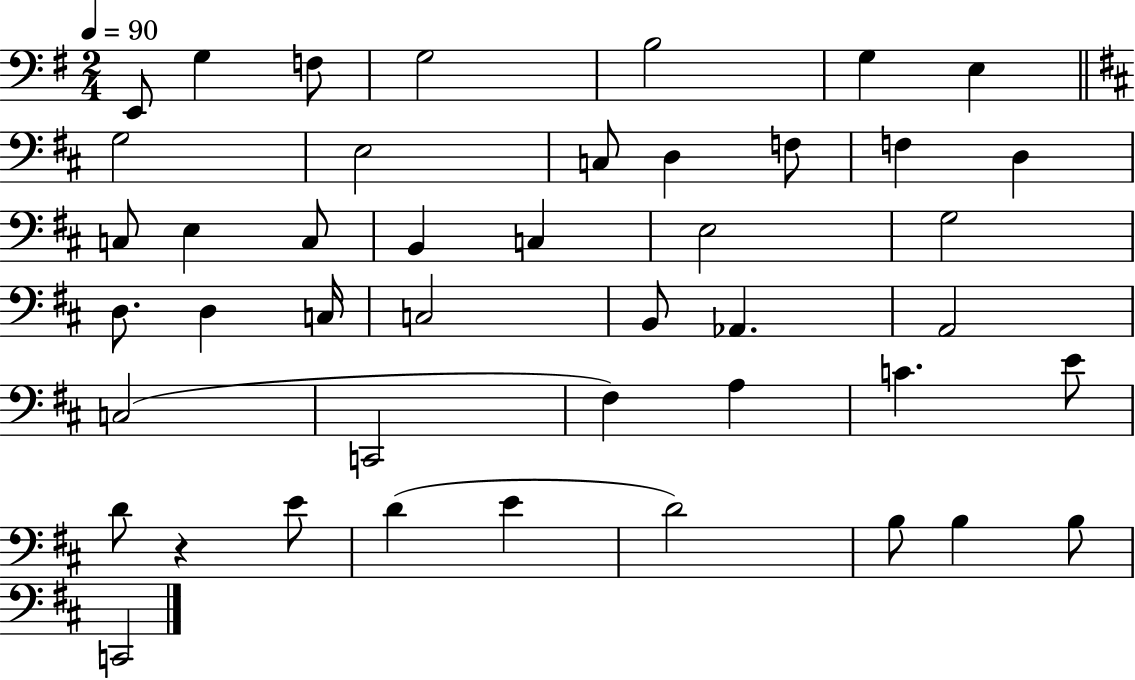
{
  \clef bass
  \numericTimeSignature
  \time 2/4
  \key g \major
  \tempo 4 = 90
  e,8 g4 f8 | g2 | b2 | g4 e4 | \break \bar "||" \break \key d \major g2 | e2 | c8 d4 f8 | f4 d4 | \break c8 e4 c8 | b,4 c4 | e2 | g2 | \break d8. d4 c16 | c2 | b,8 aes,4. | a,2 | \break c2( | c,2 | fis4) a4 | c'4. e'8 | \break d'8 r4 e'8 | d'4( e'4 | d'2) | b8 b4 b8 | \break c,2 | \bar "|."
}